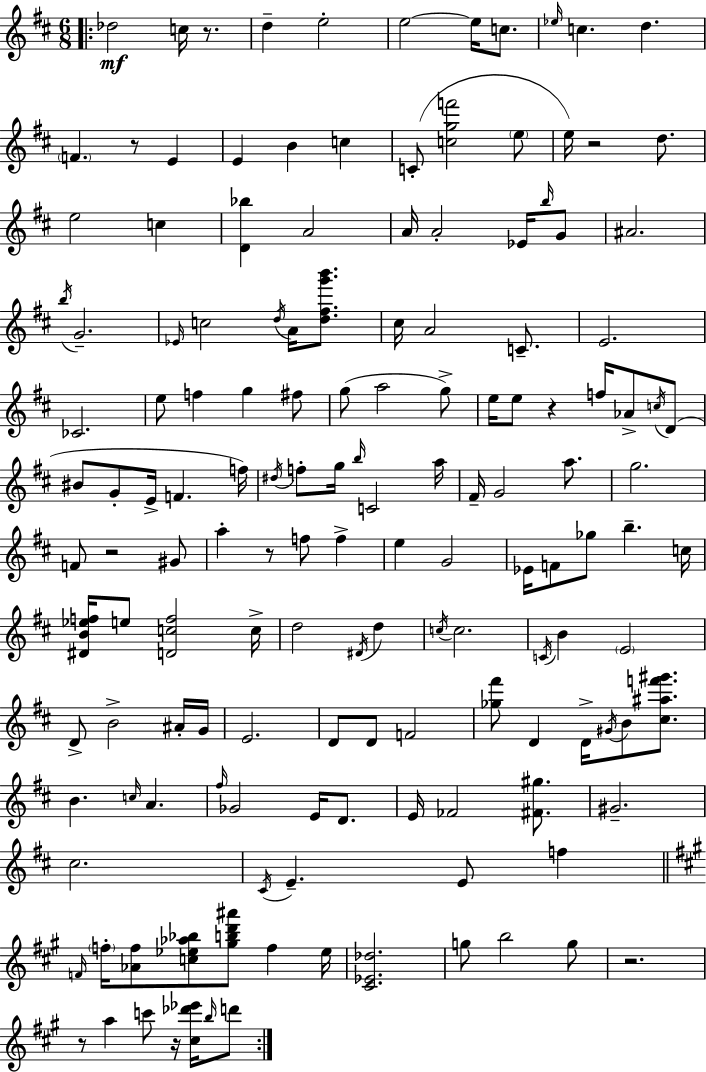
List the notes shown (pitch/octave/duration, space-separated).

Db5/h C5/s R/e. D5/q E5/h E5/h E5/s C5/e. {Eb5/s} C5/q. D5/q. F4/q. R/e E4/q E4/q B4/q C5/q C4/e [C5,G5,F6]/h E5/e E5/s R/h D5/e. E5/h C5/q [D4,Bb5]/q A4/h A4/s A4/h Eb4/s {B5/s} G4/e A#4/h. {B5/s} G4/h. {Eb4/s} C5/h {D5/s} A4/s [D5,F#5,G6,B6]/e. C#5/s A4/h C4/e. E4/h. Cb4/h. E5/e F5/q G5/q F#5/e G5/e A5/h G5/e E5/s E5/e R/q F5/s Ab4/e {C5/s} D4/e B#4/e G4/e E4/s F4/q. F5/s {D#5/s} F5/e G5/s {B5/s} C4/h A5/s F#4/s G4/h A5/e. G5/h. F4/e R/h G#4/e A5/q R/e F5/e F5/q E5/q G4/h Eb4/s F4/e Gb5/e B5/q. C5/s [D#4,B4,Eb5,F5]/s E5/e [D4,C5,F5]/h C5/s D5/h {D#4/s} D5/q {C5/s} C5/h. {C4/s} B4/q E4/h D4/e B4/h A#4/s G4/s E4/h. D4/e D4/e F4/h [Gb5,F#6]/e D4/q D4/s {G#4/s} B4/e [C#5,A#5,F6,G#6]/e. B4/q. {C5/s} A4/q. {F#5/s} Gb4/h E4/s D4/e. E4/s Fb4/h [F#4,G#5]/e. G#4/h. C#5/h. {C#4/s} E4/q. E4/e F5/q {F4/s} F5/s [Ab4,F5]/e [C5,Eb5,Ab5,Bb5]/e [G#5,B5,D6,A#6]/e F5/q Eb5/s [C#4,Eb4,Db5]/h. G5/e B5/h G5/e R/h. R/e A5/q C6/e R/s [C#5,Db6,Eb6]/s {B5/s} D6/e